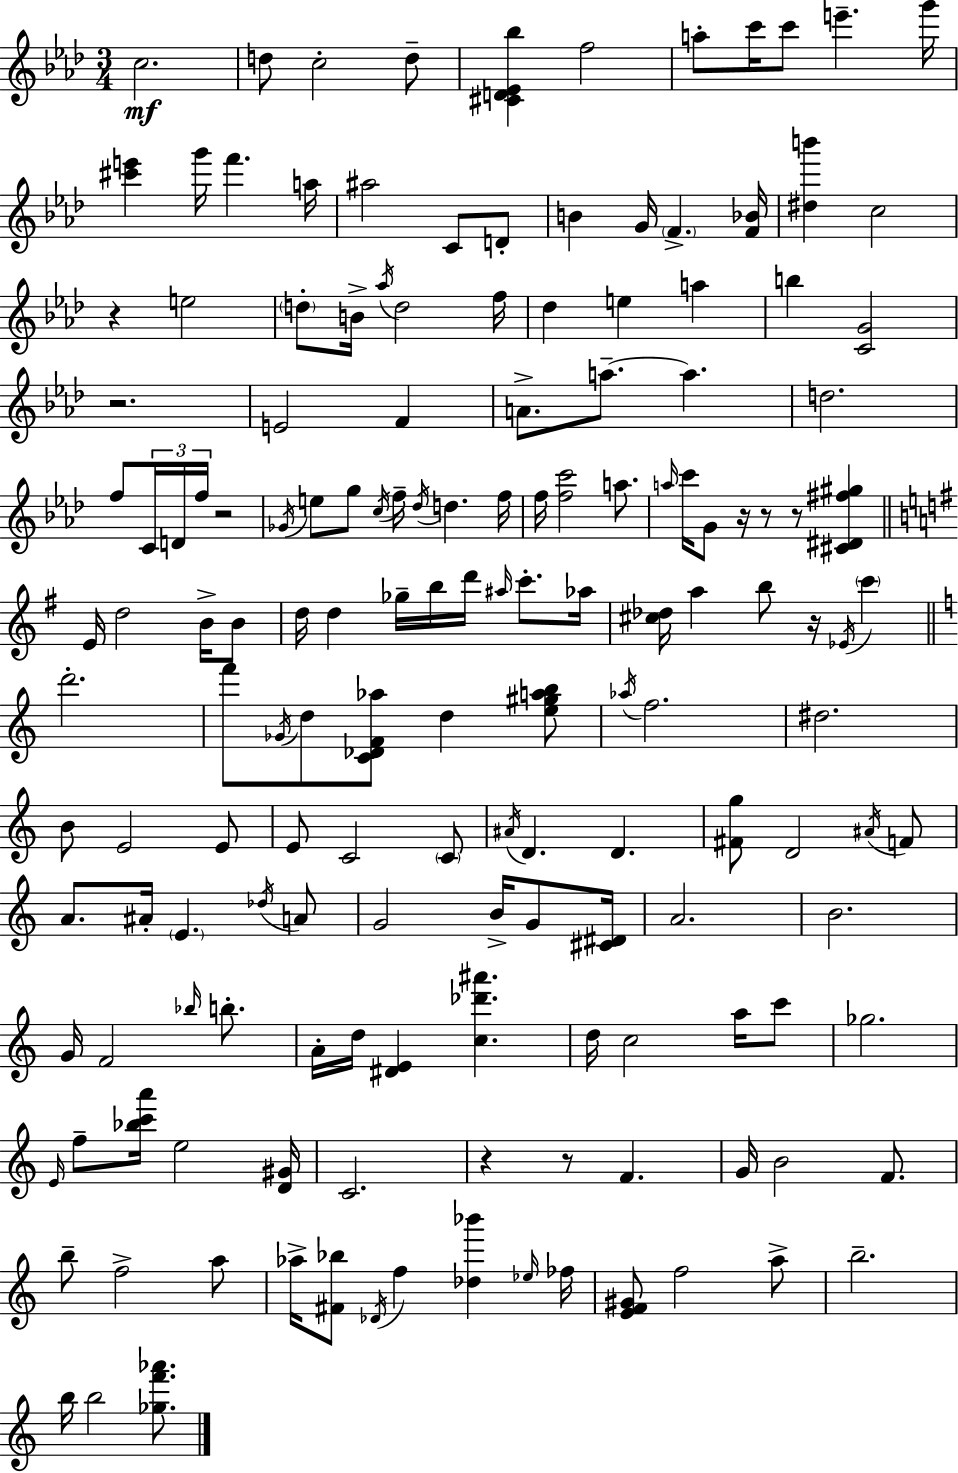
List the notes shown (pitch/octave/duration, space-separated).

C5/h. D5/e C5/h D5/e [C#4,D4,Eb4,Bb5]/q F5/h A5/e C6/s C6/e E6/q. G6/s [C#6,E6]/q G6/s F6/q. A5/s A#5/h C4/e D4/e B4/q G4/s F4/q. [F4,Bb4]/s [D#5,B6]/q C5/h R/q E5/h D5/e B4/s {Ab5/s} D5/h F5/s Db5/q E5/q A5/q B5/q [C4,G4]/h R/h. E4/h F4/q A4/e. A5/e. A5/q. D5/h. F5/e 3(C4/s D4/s F5/s) R/h {Gb4/s} E5/e G5/e {C5/s} F5/s {Db5/s} D5/q. F5/s F5/s [F5,C6]/h A5/e. {A5/s} C6/s G4/e R/s R/e R/e [C#4,D#4,F#5,G#5]/q E4/s D5/h B4/s B4/e D5/s D5/q Gb5/s B5/s D6/s {A#5/s} C6/e. Ab5/s [C#5,Db5]/s A5/q B5/e R/s {Eb4/s} C6/q D6/h. F6/e {Gb4/s} D5/e [C4,Db4,F4,Ab5]/e D5/q [E5,G#5,A5,B5]/e {Ab5/s} F5/h. D#5/h. B4/e E4/h E4/e E4/e C4/h C4/e {A#4/s} D4/q. D4/q. [F#4,G5]/e D4/h {A#4/s} F4/e A4/e. A#4/s E4/q. {Db5/s} A4/e G4/h B4/s G4/e [C#4,D#4]/s A4/h. B4/h. G4/s F4/h {Bb5/s} B5/e. A4/s D5/s [D#4,E4]/q [C5,Db6,A#6]/q. D5/s C5/h A5/s C6/e Gb5/h. {E4/s} F5/e [Bb5,C6,A6]/s E5/h [D4,G#4]/s C4/h. R/q R/e F4/q. G4/s B4/h F4/e. B5/e F5/h A5/e Ab5/s [F#4,Bb5]/e {Db4/s} F5/q [Db5,Bb6]/q {Eb5/s} Fb5/s [E4,F4,G#4]/e F5/h A5/e B5/h. B5/s B5/h [Gb5,F6,Ab6]/e.